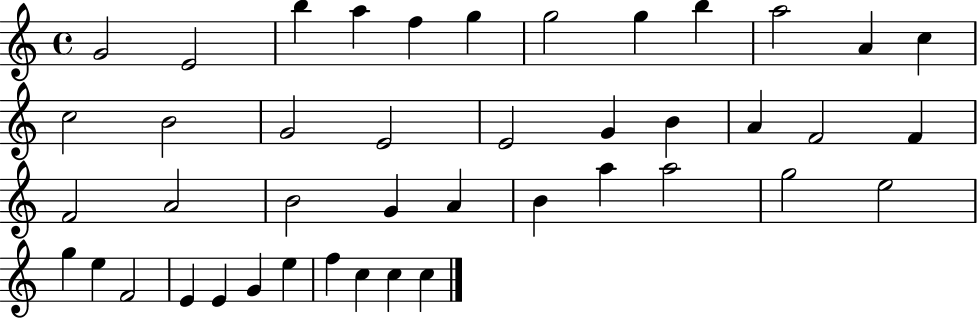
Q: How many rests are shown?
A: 0